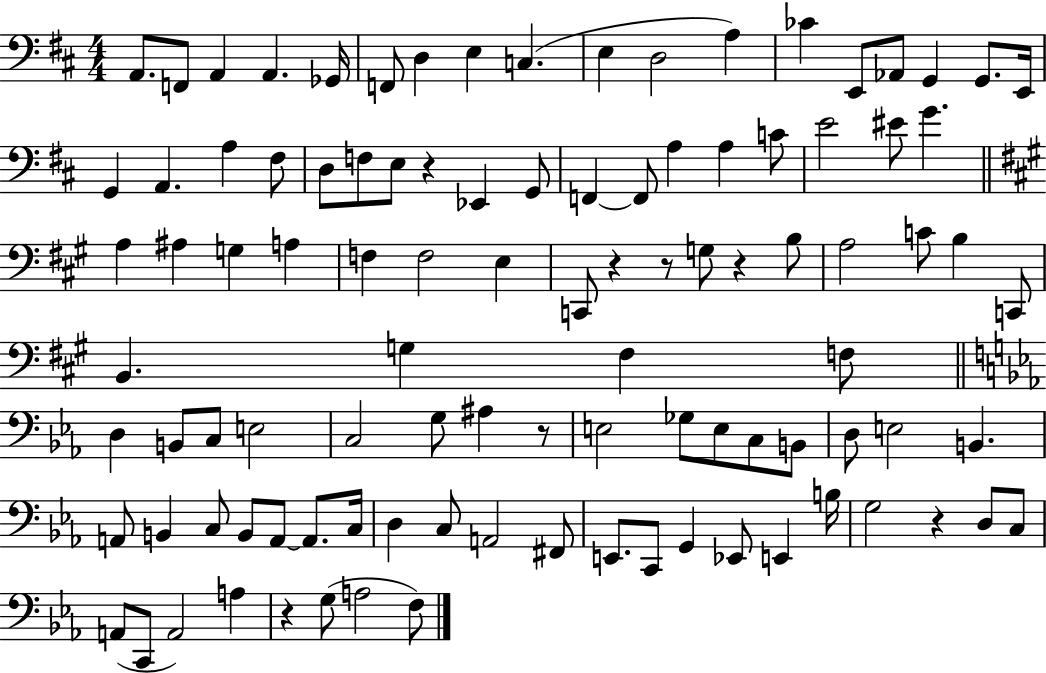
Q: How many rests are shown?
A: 7